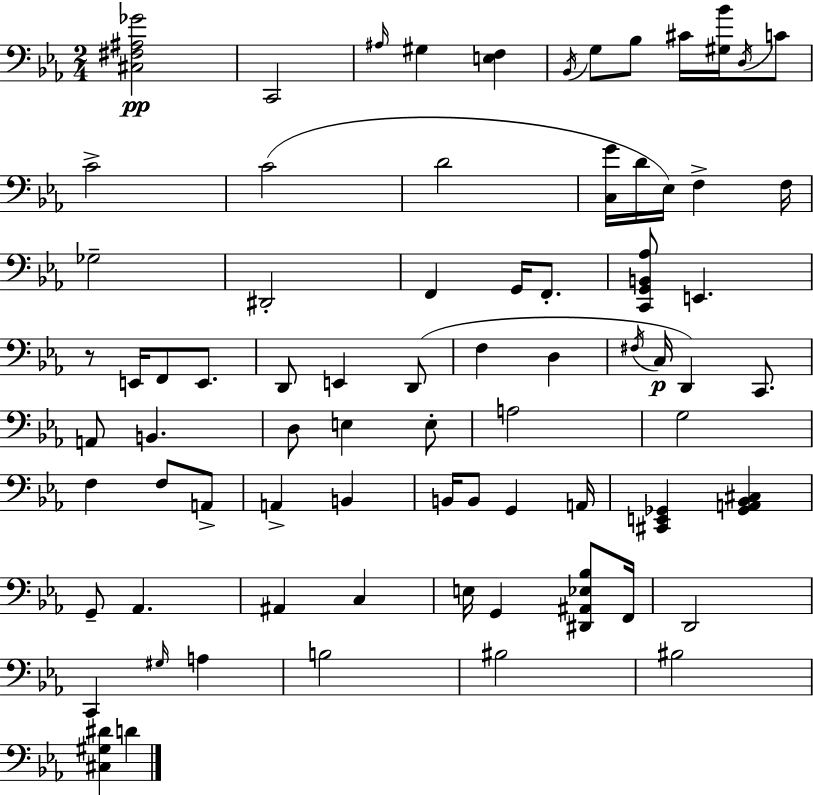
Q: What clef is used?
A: bass